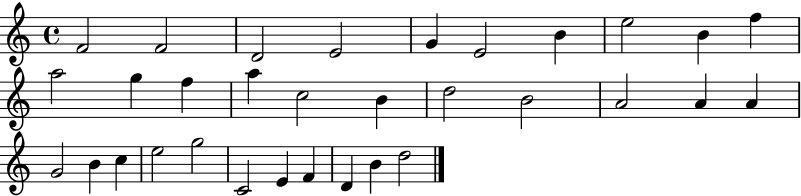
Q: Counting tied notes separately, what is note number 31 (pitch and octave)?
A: B4